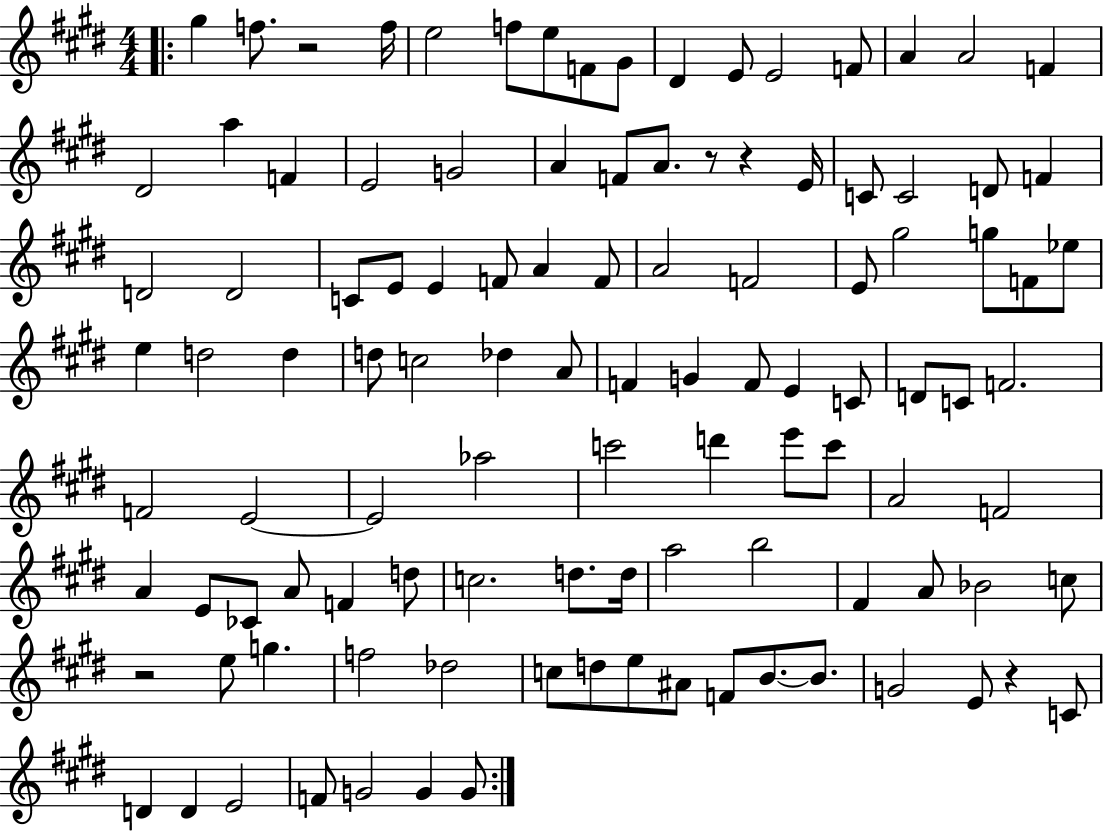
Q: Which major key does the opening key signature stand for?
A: E major